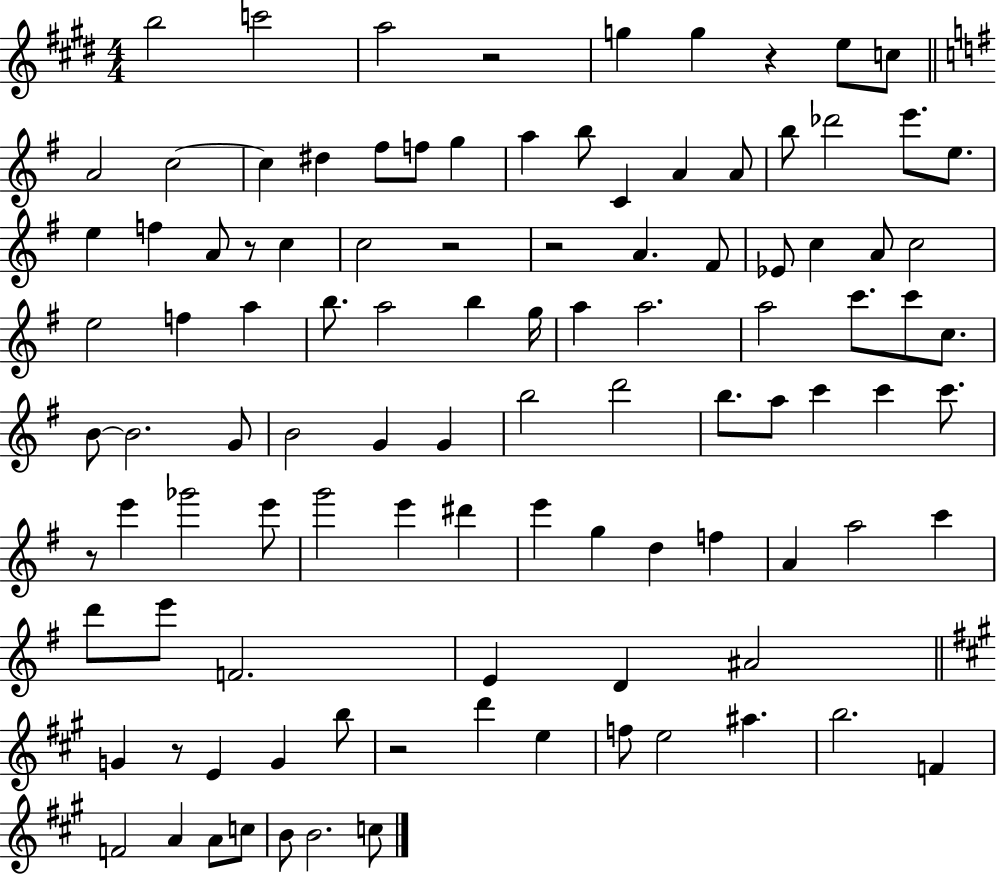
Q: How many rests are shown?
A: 8